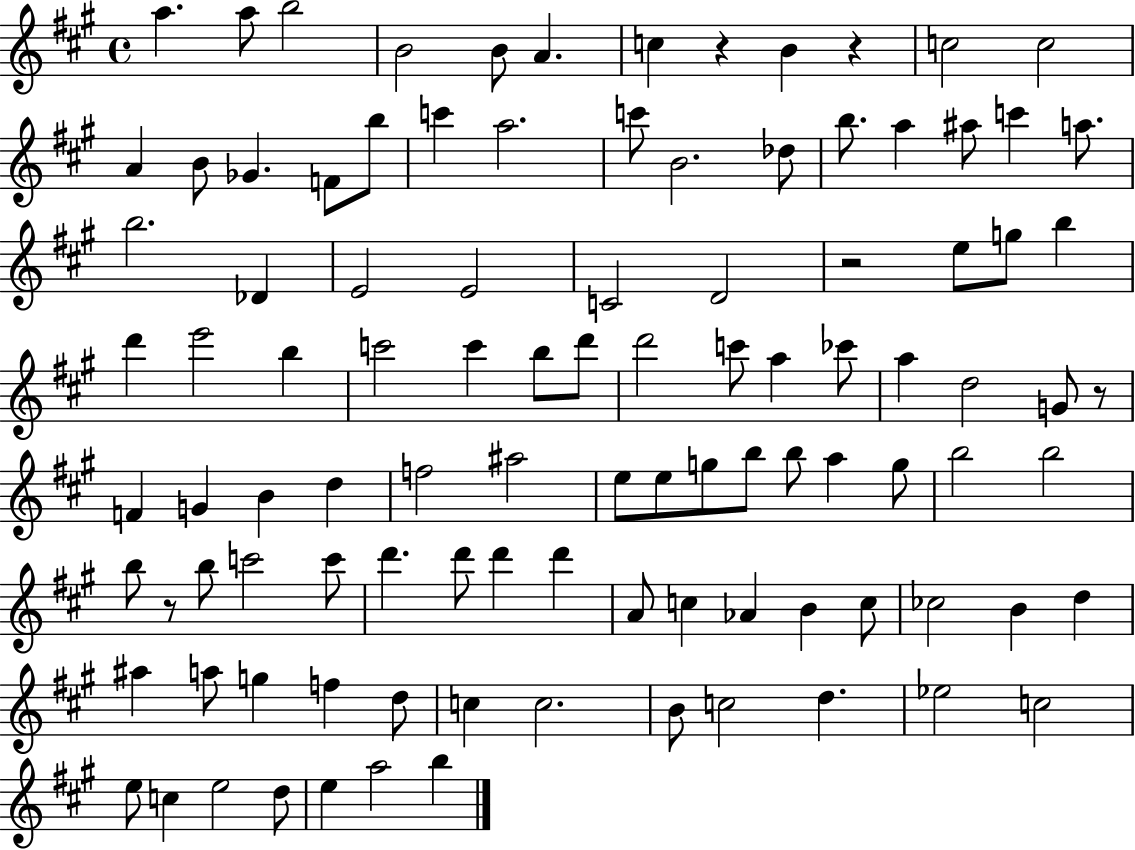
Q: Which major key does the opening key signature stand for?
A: A major